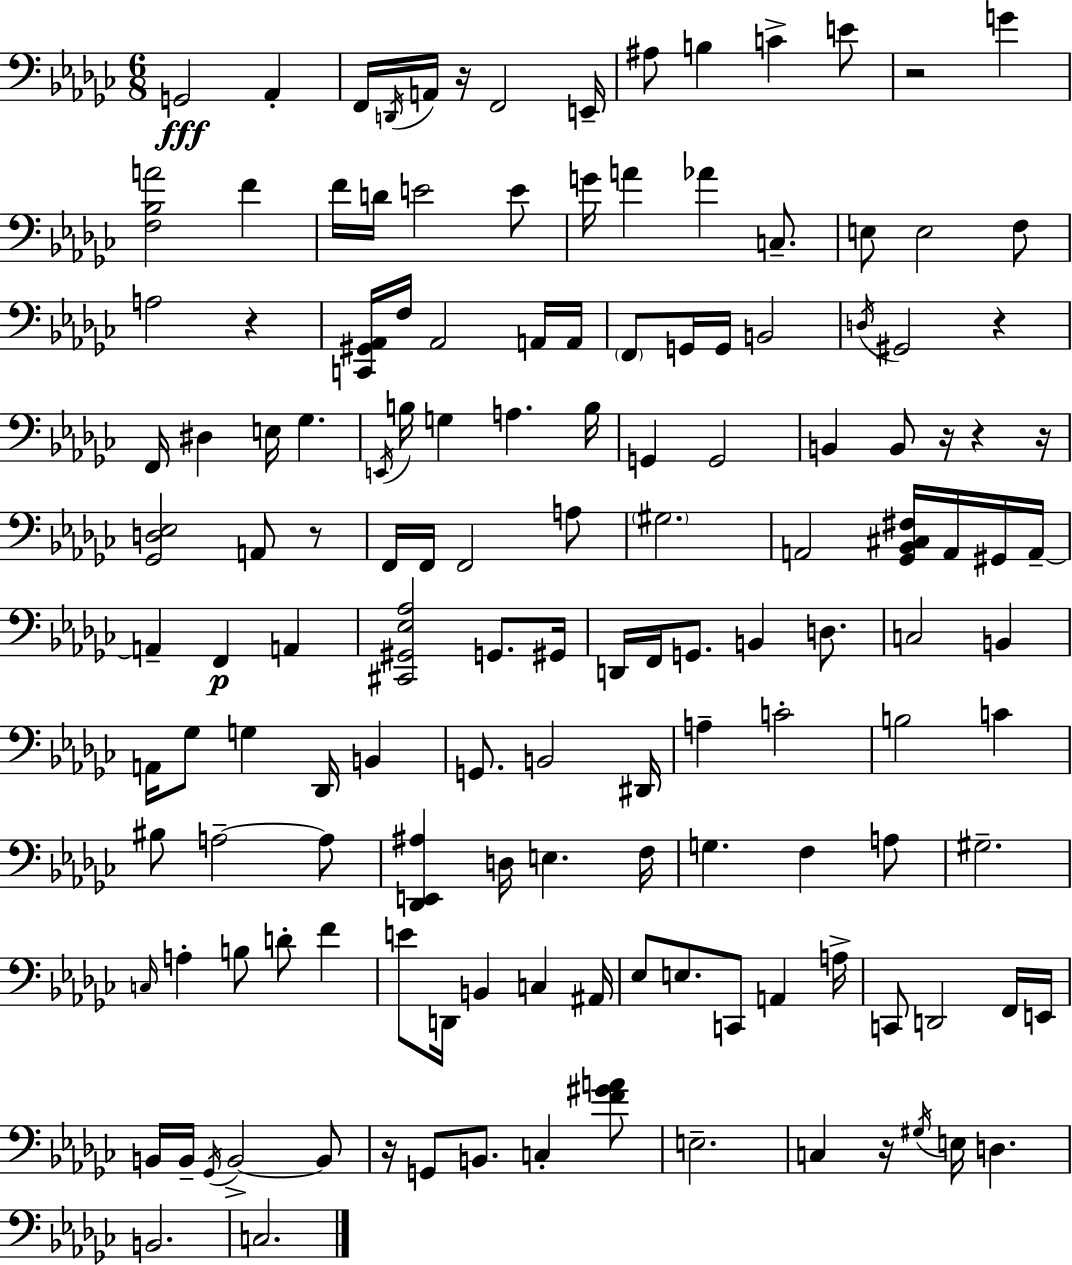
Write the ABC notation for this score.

X:1
T:
M:6/8
L:1/8
K:Ebm clef=bass
!fff!=G,,4 .A,,2 | F,,/2 {/=D,,/2} =A,,/2 z/2 F,,4 !tenuto!=E,,/2 | ^A, =B,2 !accent!=C2 =E | z4 =G2 |
[F,B,=A]4 F2 | F/2 =D/2 =E4 =E | =G/2 =A2 _A2 !tenuto!=C,3/2 | =E, =E,4 F, |
=A,4 z2 | [=C,,^G,,A,,]/2 F,/2 A,,4 =A,,/2 =A,,/2 | F,, =G,,/2 =G,,/2 =B,,4 | {/=D,/2} ^G,,4 z2 |
F,,/2 ^D,2 =E,/2 G,3 | {/=E,,/2} =B,/2 =G,2 =A,3 =B,/2 | =G,,2 =G,,4 | =B,,2 =B,, z/2 z2 z/2 |
[G,,=D,E,]4 =A,, z | F,,/2 F,,/2 F,,4 =A, | ^G,6 | =A,,4 [G,,B,,^C,^F,]/2 =A,,/2 ^G,,/2 !tenuto!=A,,/2- |
!tenuto!=A,,2 !p!F,,2 =A,,2 | [^C,,^G,,E,A,]4 =G,,3/2 ^G,,/2 | =D,,/2 F,,/2 =G,,3/2 =B,,2 =D,3/2 | =C,4 =B,,2 |
=A,,/2 G, =G,2 D,,/2 =B,,2 | =G,,3/2 =B,,4 ^D,,/2 | !tenuto!=A,2 .=C4 | =B,4 =C2 |
^B, !tenuto!=A,4- =A, | [D,,=E,,^A,]2 =D,/2 =E,3 F,/2 | =G,3 F,2 =A, | !tenuto!^G,6 |
{=C,/2} .=A,2 =B, .=D F2 | =E =D,,/2 =B,,2 =C,2 ^A,,/2 | E, =E,3/2 =C,, =A,,2 !accent!=A,/2 | =C,, =D,,4 F,,/2 =E,,/2 |
=B,,/2 !tenuto!=B,,/2 {/G,,/2} !accent!=B,,4- =B,, | z/2 =G,, =B,,3/2 .=C,2 [F^G=A] | !tenuto!=E,6 | =C,2 z/2 {/^G,/2} =E,/2 =D,3 |
=B,,6 | =C,6 |]